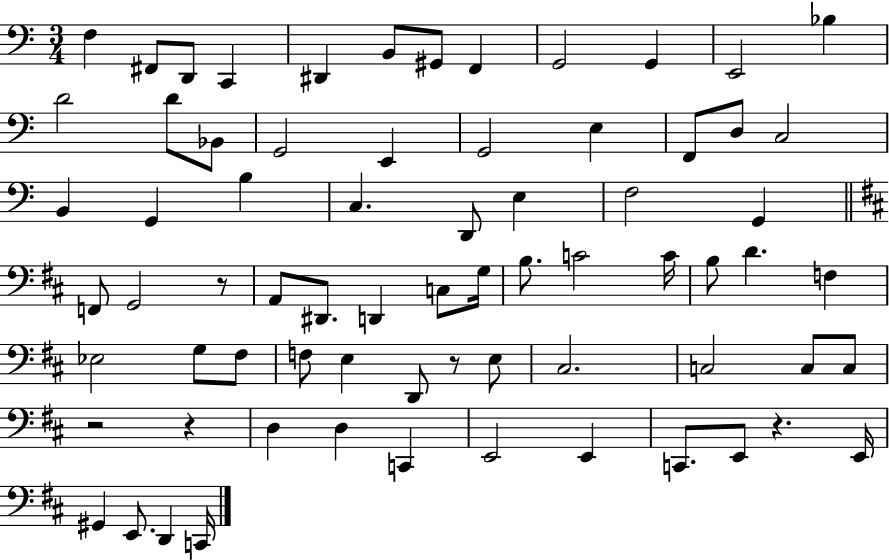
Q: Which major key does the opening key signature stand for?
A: C major